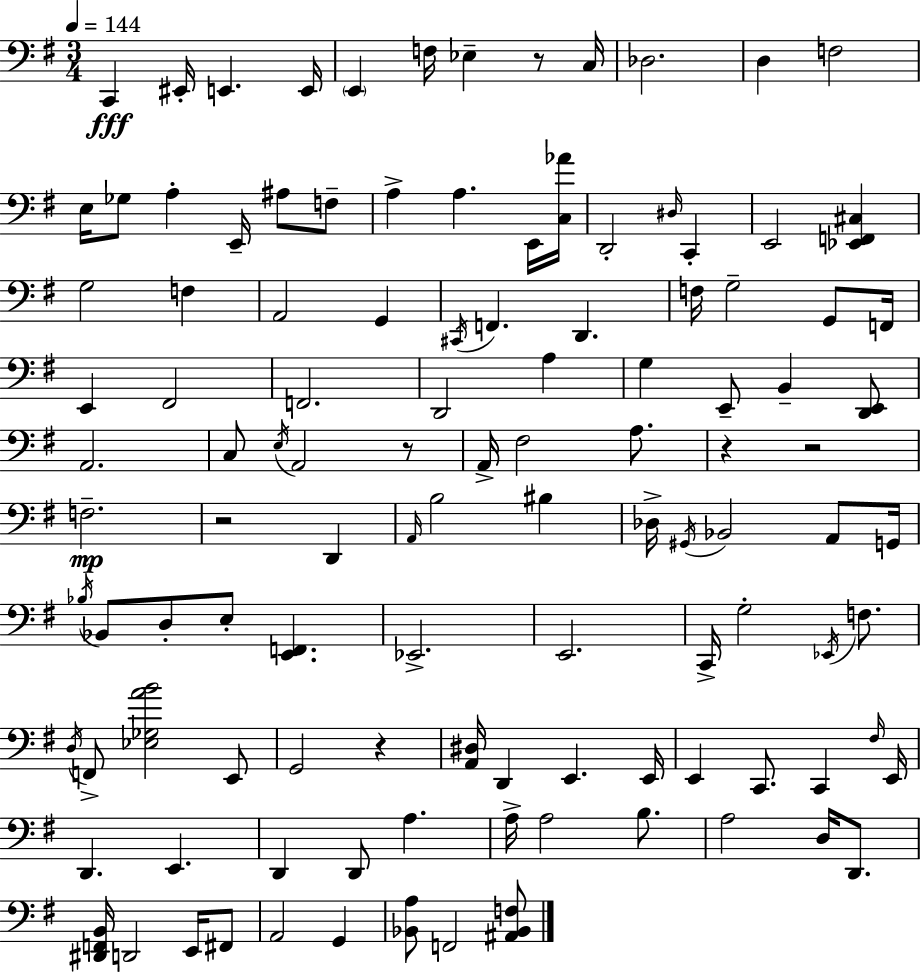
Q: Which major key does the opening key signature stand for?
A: G major